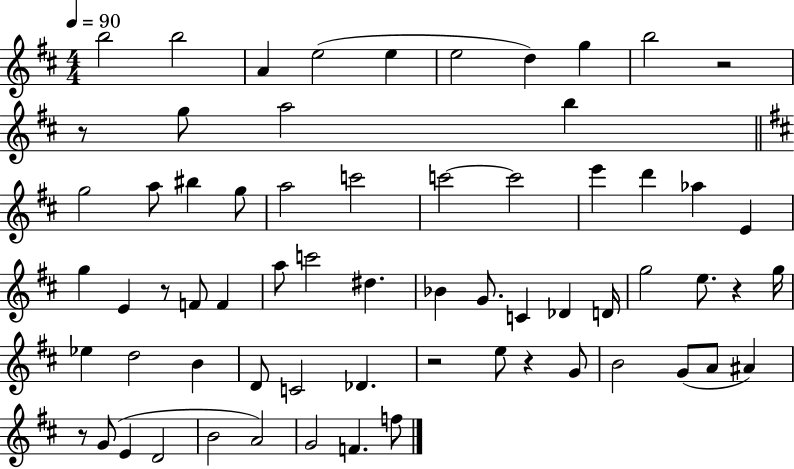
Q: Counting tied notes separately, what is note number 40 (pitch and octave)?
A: Eb5